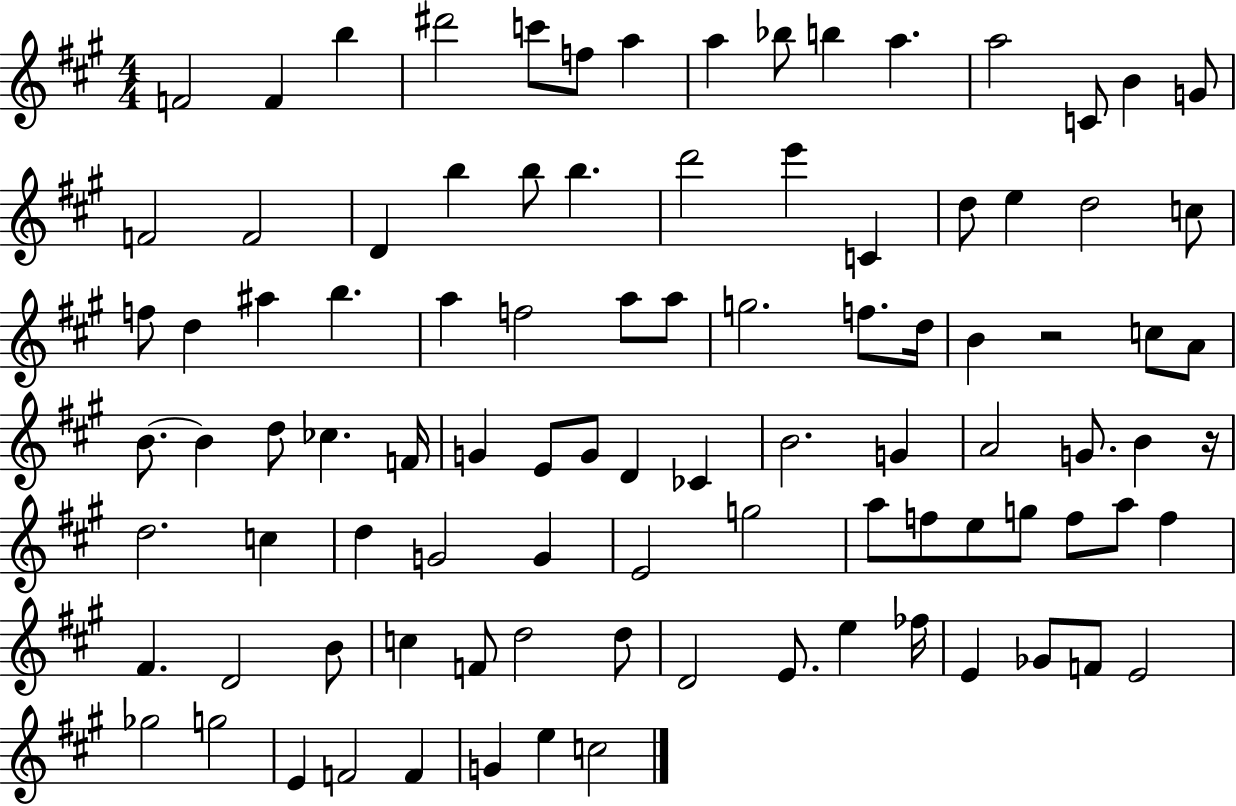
F4/h F4/q B5/q D#6/h C6/e F5/e A5/q A5/q Bb5/e B5/q A5/q. A5/h C4/e B4/q G4/e F4/h F4/h D4/q B5/q B5/e B5/q. D6/h E6/q C4/q D5/e E5/q D5/h C5/e F5/e D5/q A#5/q B5/q. A5/q F5/h A5/e A5/e G5/h. F5/e. D5/s B4/q R/h C5/e A4/e B4/e. B4/q D5/e Cb5/q. F4/s G4/q E4/e G4/e D4/q Cb4/q B4/h. G4/q A4/h G4/e. B4/q R/s D5/h. C5/q D5/q G4/h G4/q E4/h G5/h A5/e F5/e E5/e G5/e F5/e A5/e F5/q F#4/q. D4/h B4/e C5/q F4/e D5/h D5/e D4/h E4/e. E5/q Fb5/s E4/q Gb4/e F4/e E4/h Gb5/h G5/h E4/q F4/h F4/q G4/q E5/q C5/h